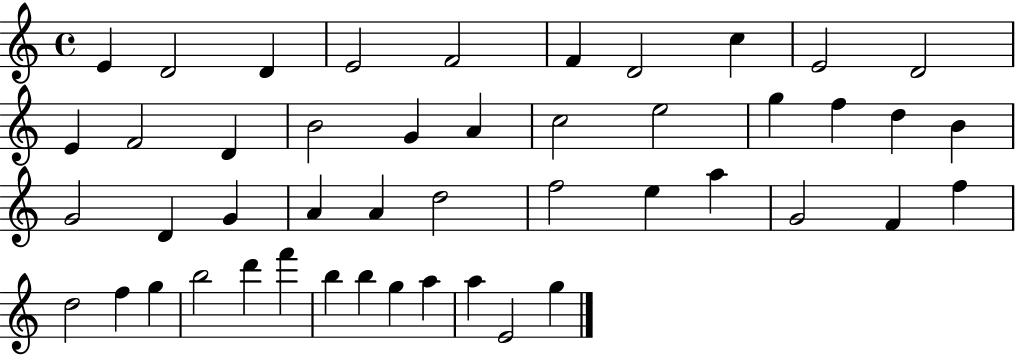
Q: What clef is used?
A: treble